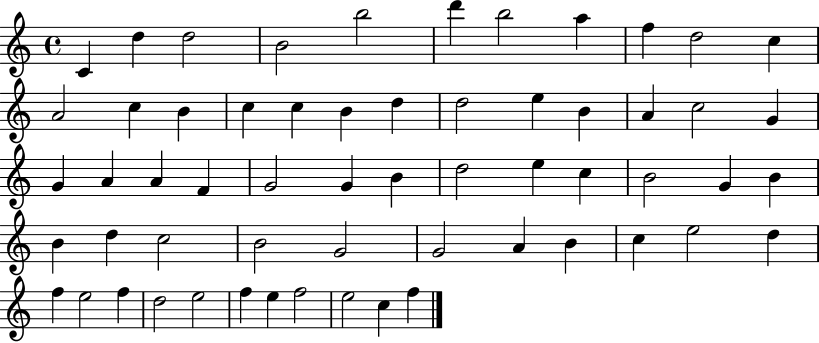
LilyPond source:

{
  \clef treble
  \time 4/4
  \defaultTimeSignature
  \key c \major
  c'4 d''4 d''2 | b'2 b''2 | d'''4 b''2 a''4 | f''4 d''2 c''4 | \break a'2 c''4 b'4 | c''4 c''4 b'4 d''4 | d''2 e''4 b'4 | a'4 c''2 g'4 | \break g'4 a'4 a'4 f'4 | g'2 g'4 b'4 | d''2 e''4 c''4 | b'2 g'4 b'4 | \break b'4 d''4 c''2 | b'2 g'2 | g'2 a'4 b'4 | c''4 e''2 d''4 | \break f''4 e''2 f''4 | d''2 e''2 | f''4 e''4 f''2 | e''2 c''4 f''4 | \break \bar "|."
}